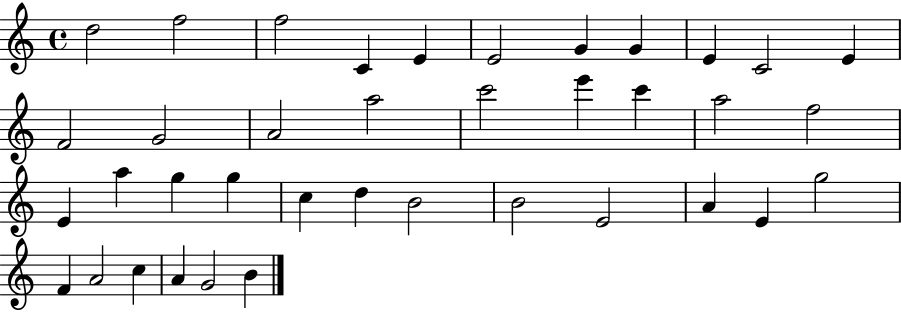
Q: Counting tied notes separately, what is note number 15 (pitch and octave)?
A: A5